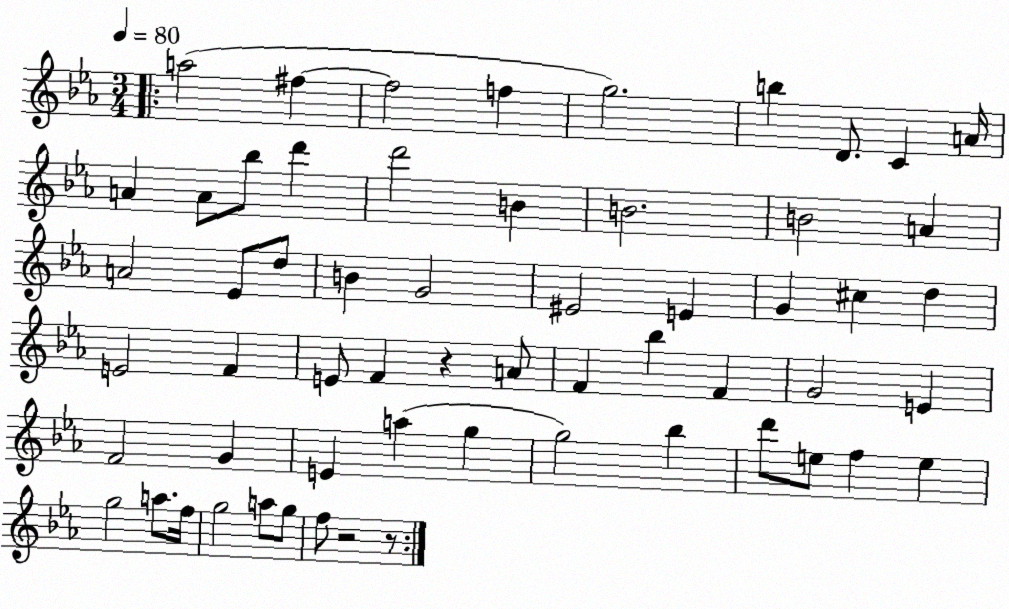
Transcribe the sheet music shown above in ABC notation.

X:1
T:
M:3/4
L:1/8
Q:1/4=80
K:Eb
|: (=a4 ^f2- | ^f4 =f2 | g6) | =b2 D3/2 C2 =A/2 |
=A2 =A b d'2 | d'4 =B2 | =B6 | =B4 =A2 |
=A4 E d | =B2 G4 | ^E4 =E2 | G2 ^c2 d2 |
=E4 F2 | =E F2 z2 =A | F2 b2 F2 | G4 =E2 |
F4 G2 | =E2 (=a2 g2 | g4) b2 | d' =e f2 =e2 |
g4 =a3/2 f/2 | g4 =a g | f z4 z :|